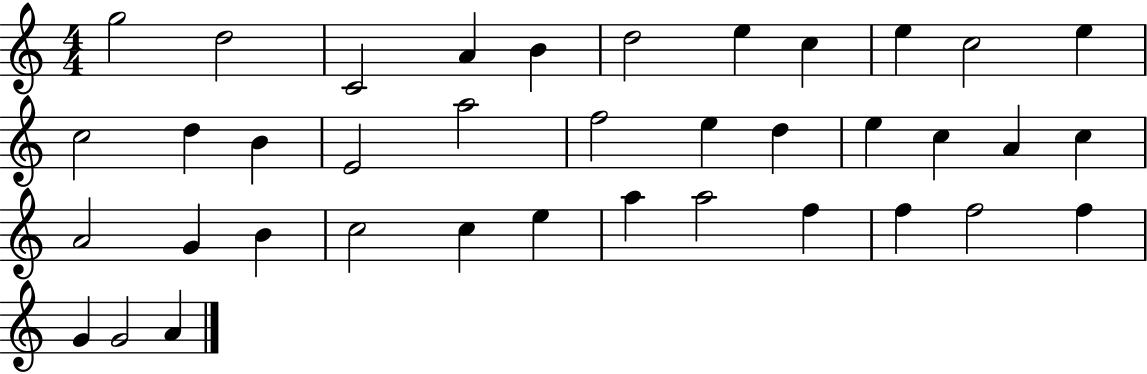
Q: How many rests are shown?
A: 0